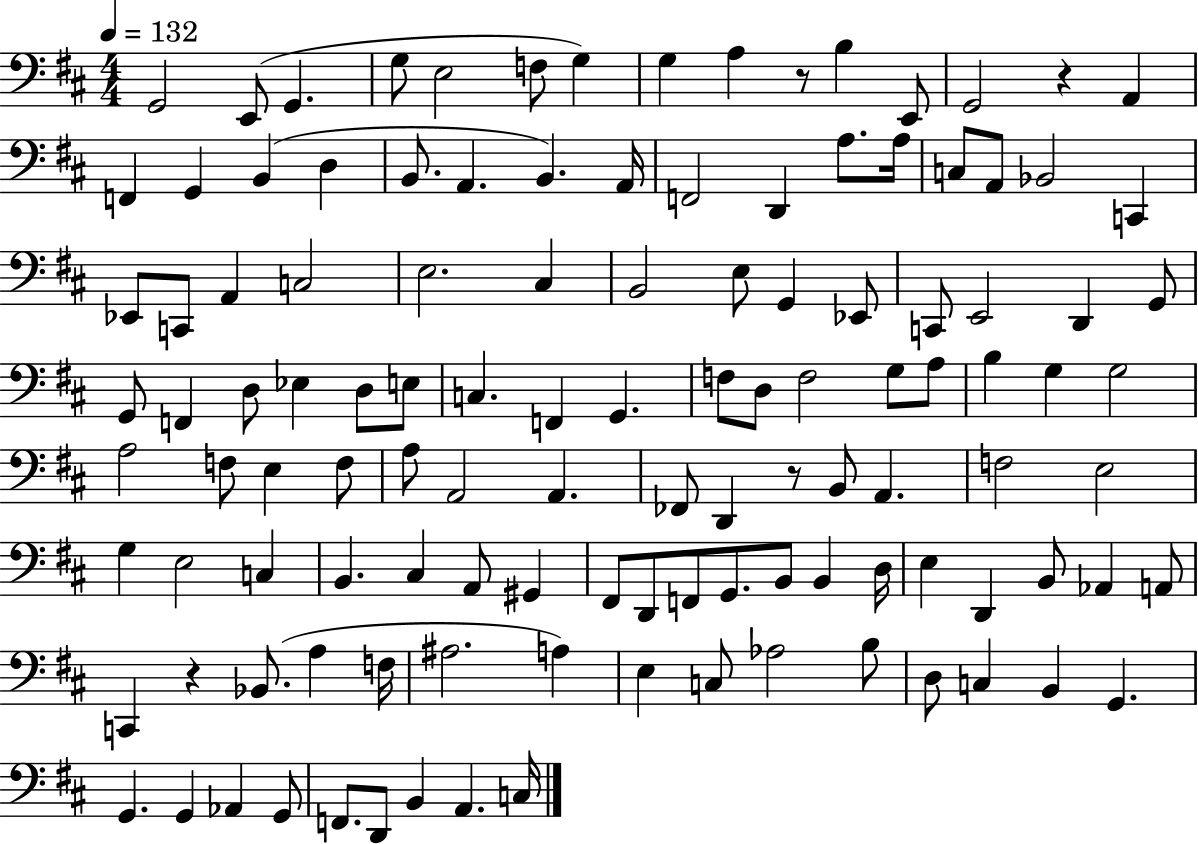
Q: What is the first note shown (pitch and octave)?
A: G2